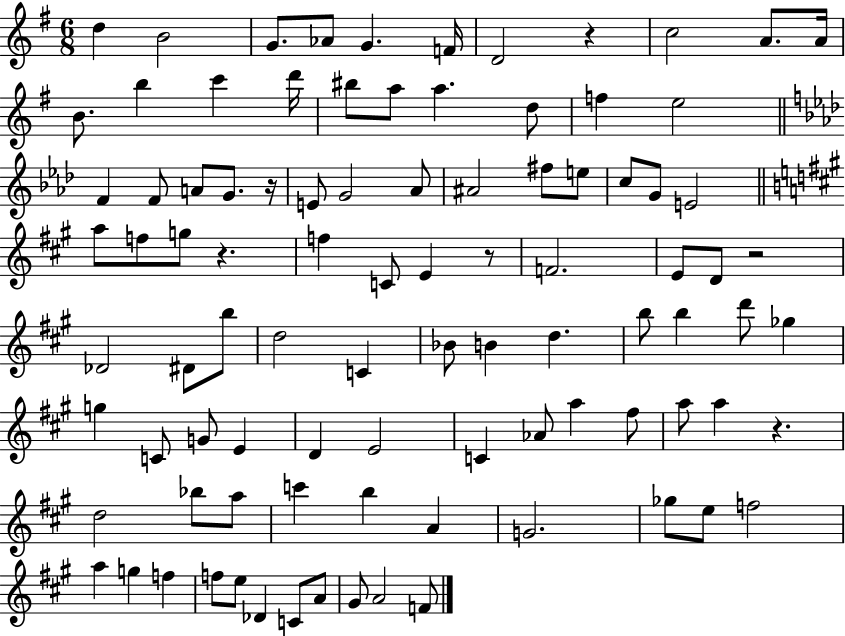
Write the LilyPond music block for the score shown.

{
  \clef treble
  \numericTimeSignature
  \time 6/8
  \key g \major
  d''4 b'2 | g'8. aes'8 g'4. f'16 | d'2 r4 | c''2 a'8. a'16 | \break b'8. b''4 c'''4 d'''16 | bis''8 a''8 a''4. d''8 | f''4 e''2 | \bar "||" \break \key aes \major f'4 f'8 a'8 g'8. r16 | e'8 g'2 aes'8 | ais'2 fis''8 e''8 | c''8 g'8 e'2 | \break \bar "||" \break \key a \major a''8 f''8 g''8 r4. | f''4 c'8 e'4 r8 | f'2. | e'8 d'8 r2 | \break des'2 dis'8 b''8 | d''2 c'4 | bes'8 b'4 d''4. | b''8 b''4 d'''8 ges''4 | \break g''4 c'8 g'8 e'4 | d'4 e'2 | c'4 aes'8 a''4 fis''8 | a''8 a''4 r4. | \break d''2 bes''8 a''8 | c'''4 b''4 a'4 | g'2. | ges''8 e''8 f''2 | \break a''4 g''4 f''4 | f''8 e''8 des'4 c'8 a'8 | gis'8 a'2 f'8 | \bar "|."
}